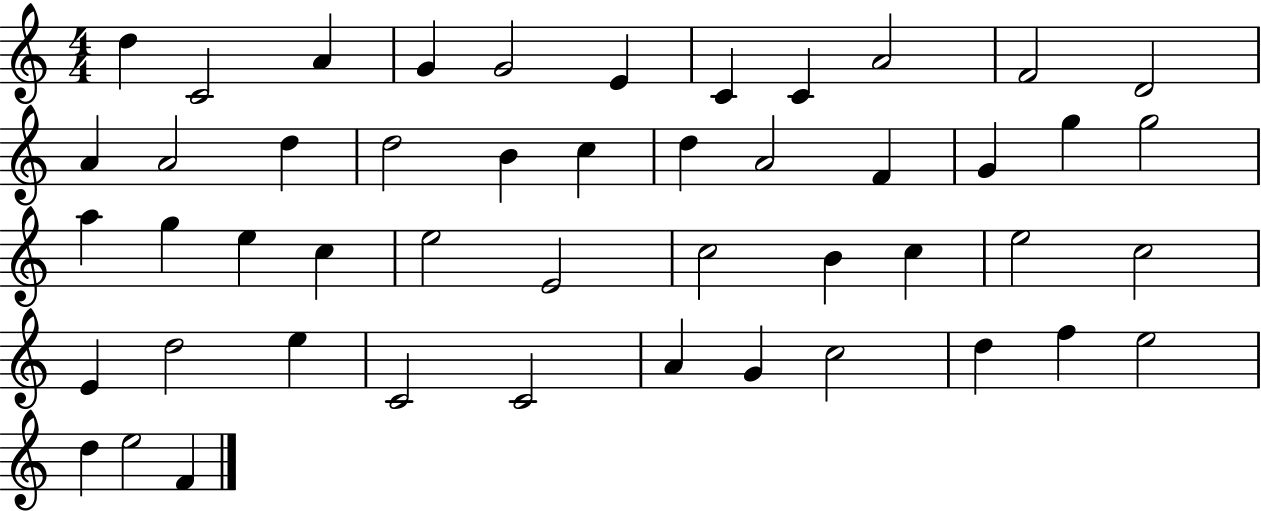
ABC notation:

X:1
T:
M:4/4
L:1/8
K:C
d2 C4 A2 | G2 G4 E2 | C2 C2 A4 | F4 D4 |
A2 A4 d2 | d4 B2 c2 | d2 A4 F2 | G2 g2 g4 |
a2 g2 e2 c2 | e4 E4 | c4 B2 c2 | e4 c4 |
E2 d4 e2 | C4 C4 | A2 G2 c4 | d2 f2 e4 |
d2 e4 F2 |]